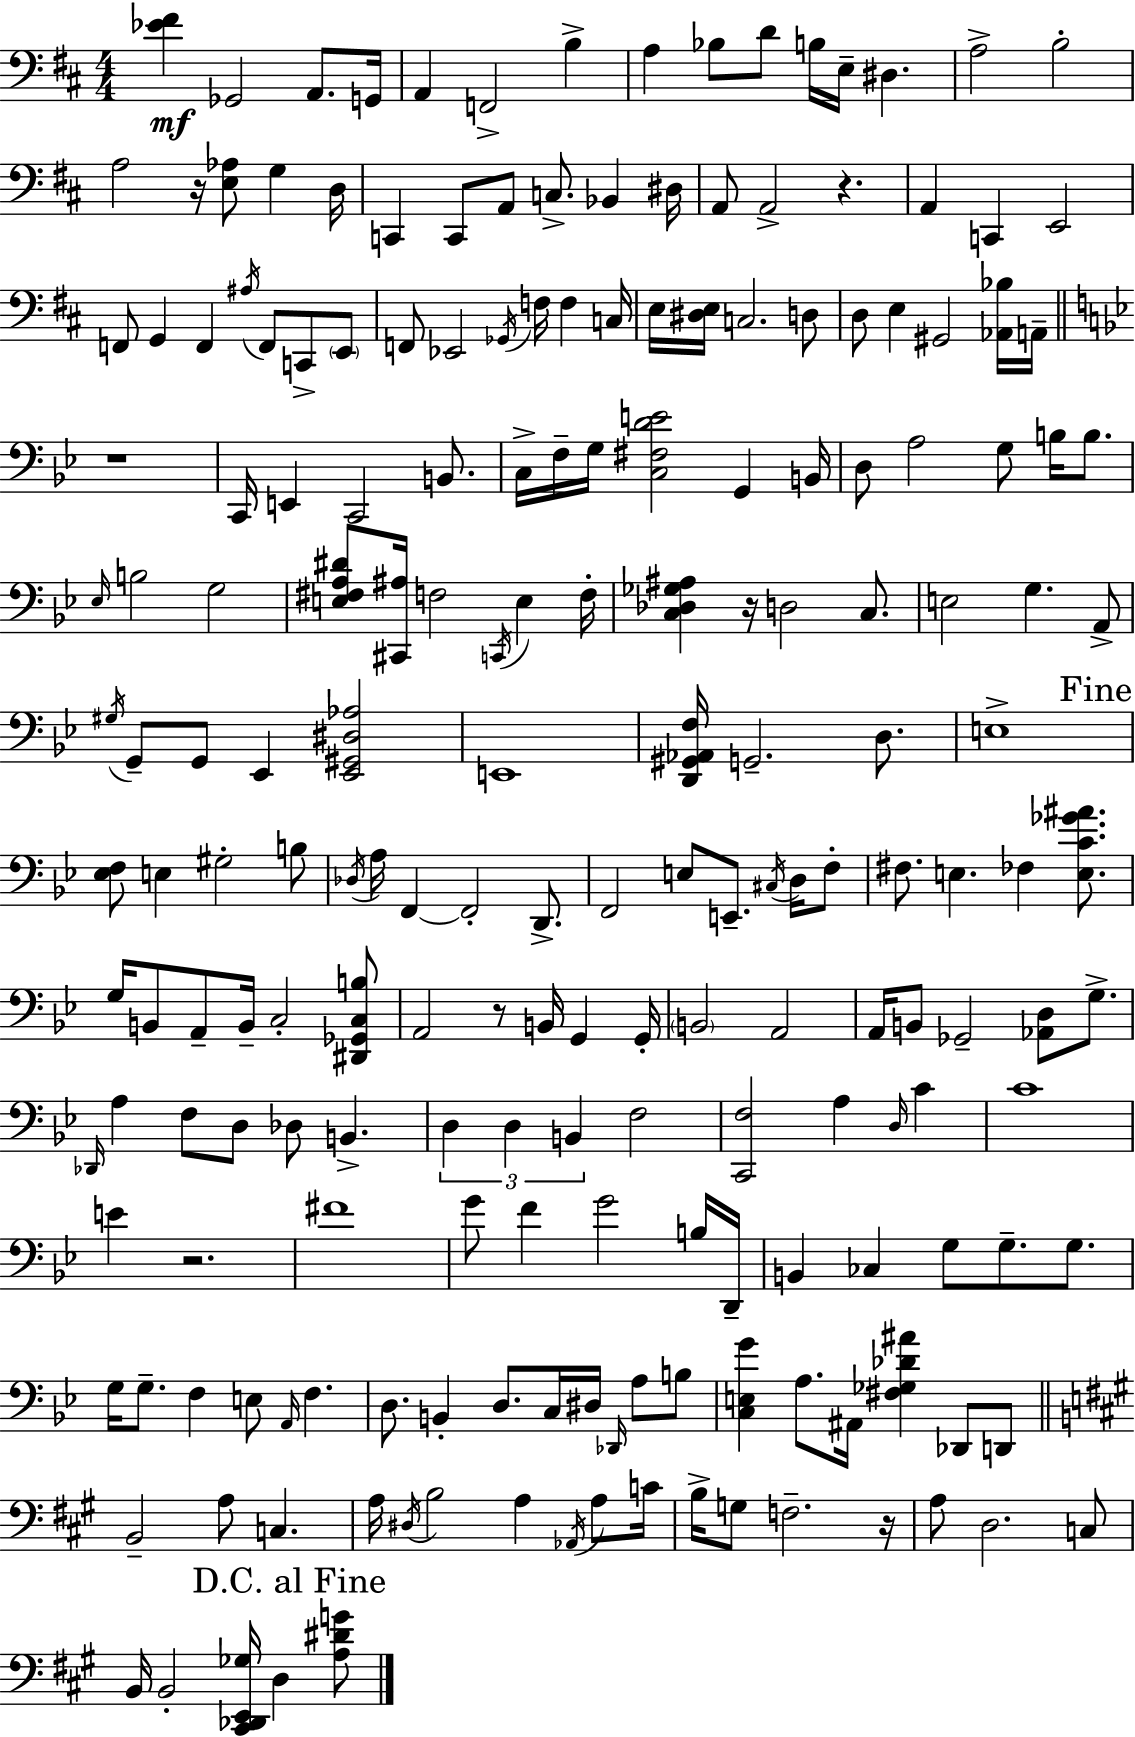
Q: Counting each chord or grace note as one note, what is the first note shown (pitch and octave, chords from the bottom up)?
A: [Eb4,F#4]